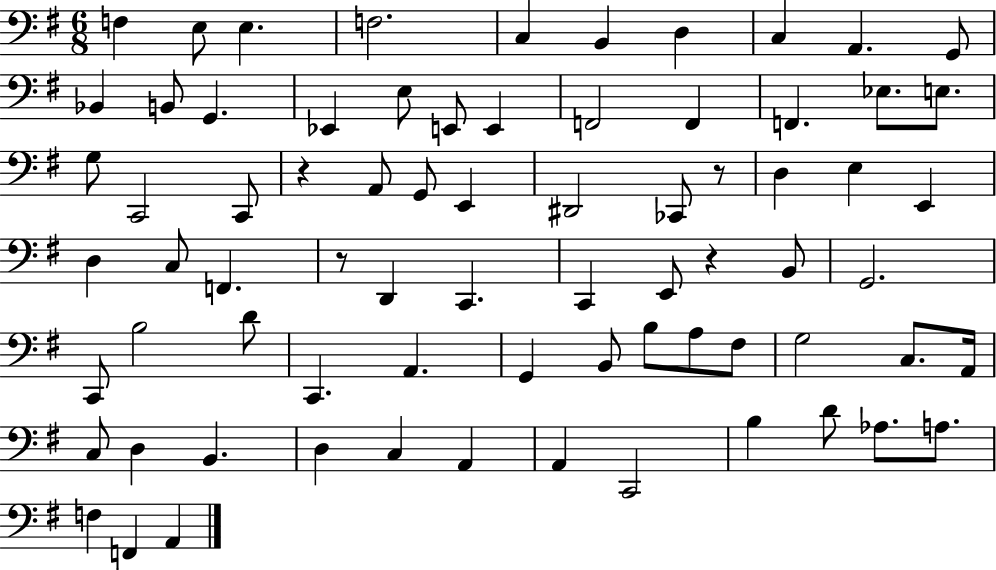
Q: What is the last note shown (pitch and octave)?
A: A2